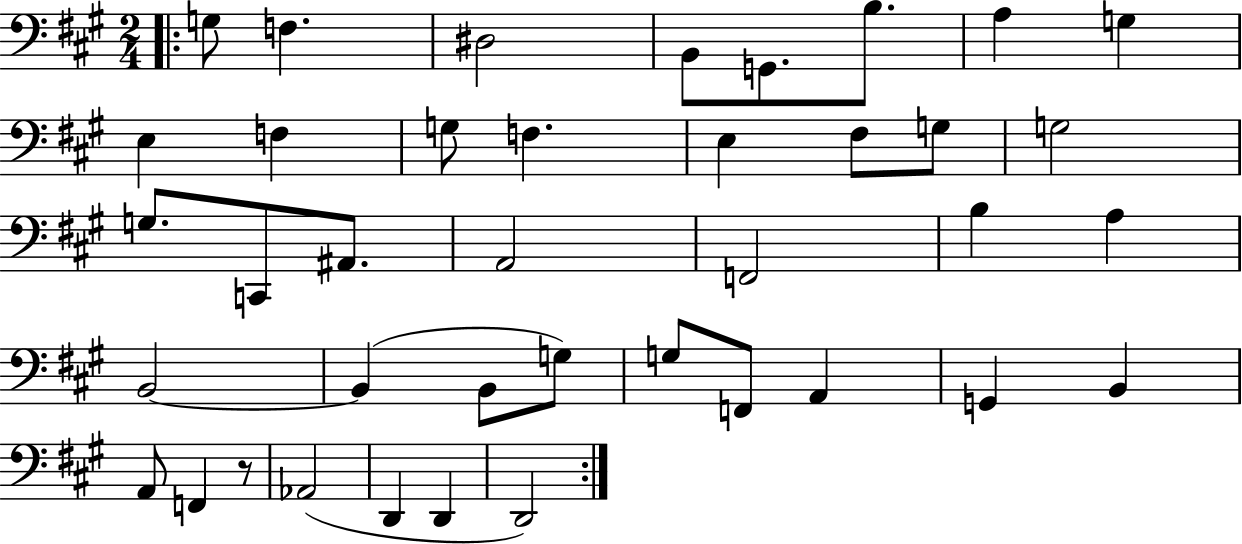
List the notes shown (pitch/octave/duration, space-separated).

G3/e F3/q. D#3/h B2/e G2/e. B3/e. A3/q G3/q E3/q F3/q G3/e F3/q. E3/q F#3/e G3/e G3/h G3/e. C2/e A#2/e. A2/h F2/h B3/q A3/q B2/h B2/q B2/e G3/e G3/e F2/e A2/q G2/q B2/q A2/e F2/q R/e Ab2/h D2/q D2/q D2/h